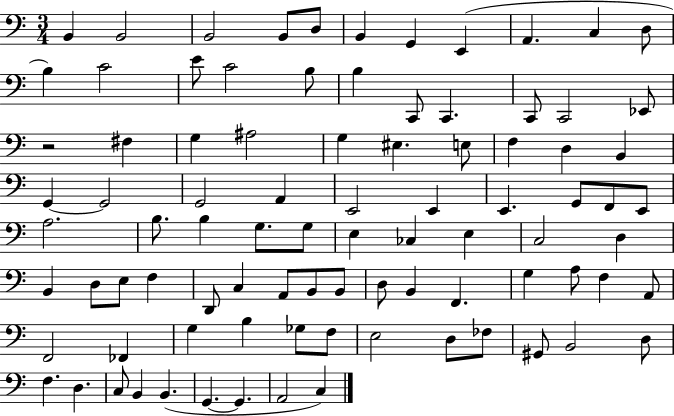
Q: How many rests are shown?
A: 1